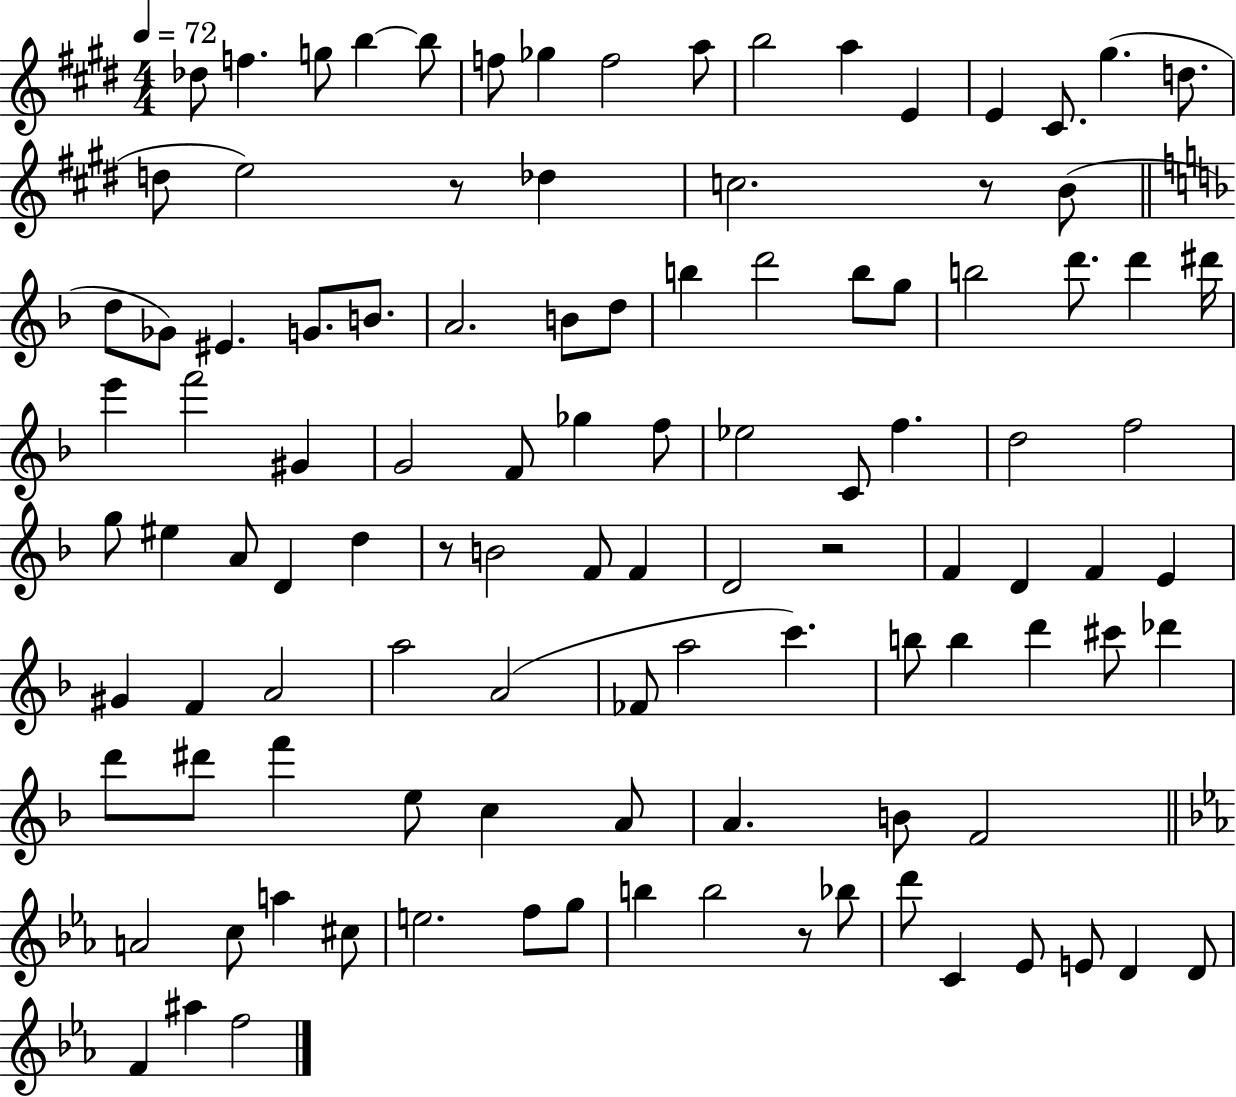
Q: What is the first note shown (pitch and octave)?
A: Db5